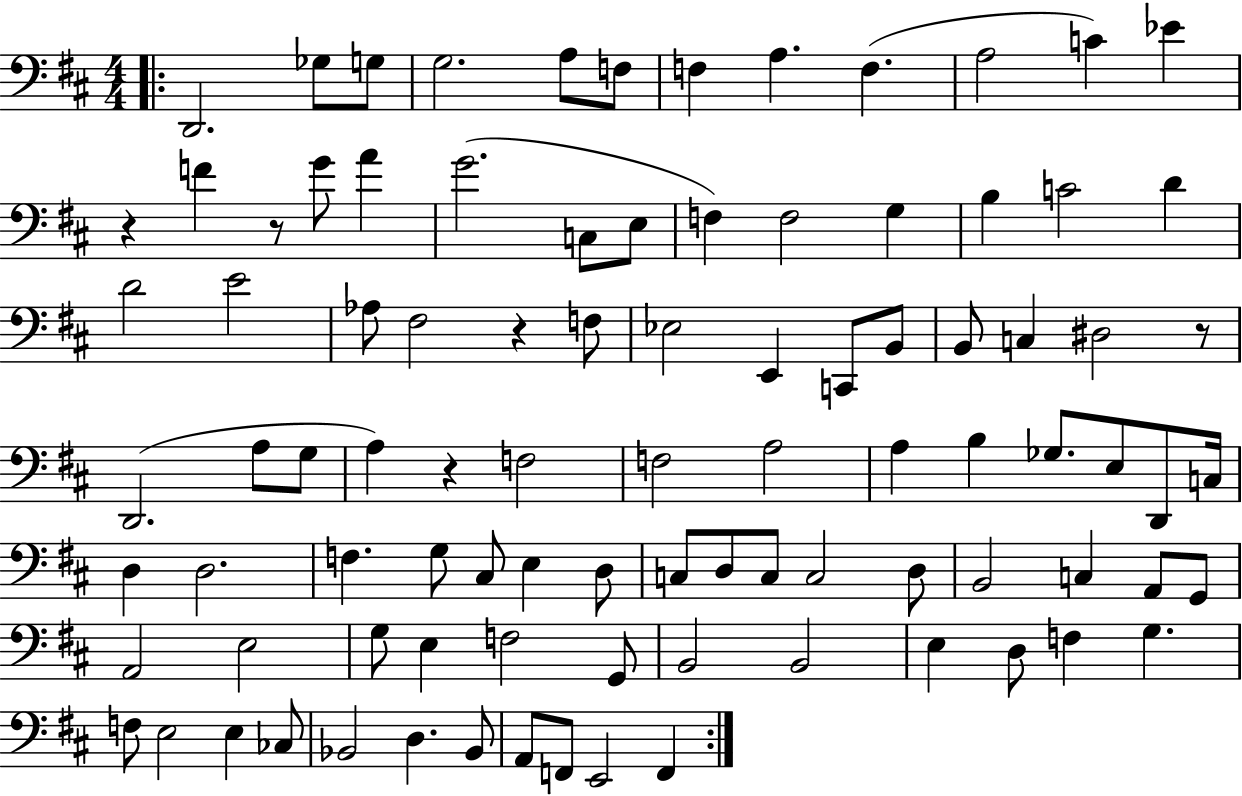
X:1
T:
M:4/4
L:1/8
K:D clef=bass
|: D,,6 _G, =G, | G,6 A, =F, | =F,2 A,3 (=F,3 | A,4 =C2) _E2 |
z2 =F2 z G A2 | (G6 =C, E, | =F,2) =F,4 G,2 | B,2 =C4 D2 |
D4 E4 | _A, F,4 z2 =F, | _E,4 =E,,2 =C,, B,, | B,, =C,2 ^D,4 z |
(D,,6 A, G, | A,2) z2 =F,4 | =F,4 A,4 | A,2 B,2 _G,3/2 E, D,, =C,/2 |
D,2 D,6 | =F,3 G, C, E,2 D, | =C, D, =C, =C,4 D, | B,,4 =C,2 A,, G,, |
A,,4 E,4 | G, E,2 =F,4 G,, | B,,4 B,,4 | E,2 D, =F,2 G,3 |
=F, E,4 E,2 _C, | _B,,4 D,3 _B,, | A,, =F,, E,,4 =F,,2 :|